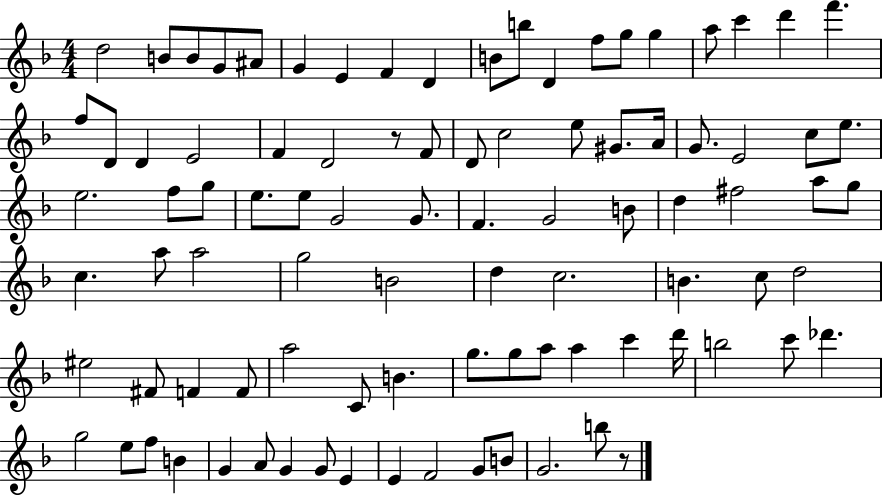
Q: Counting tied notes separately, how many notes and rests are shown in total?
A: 92